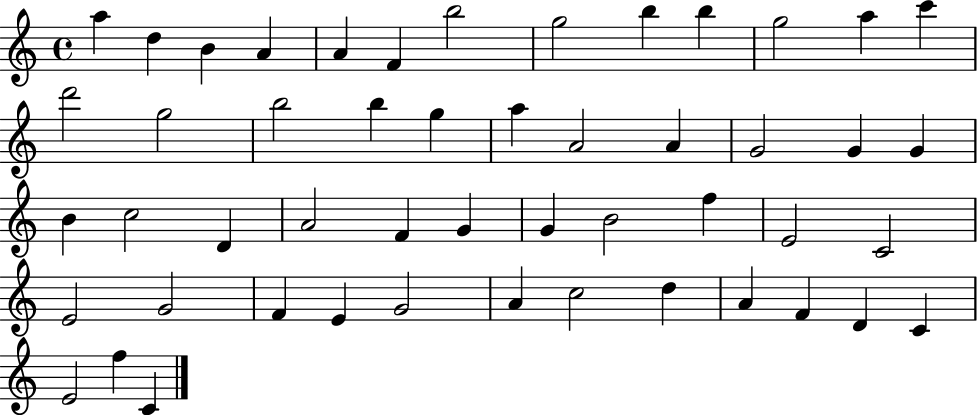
{
  \clef treble
  \time 4/4
  \defaultTimeSignature
  \key c \major
  a''4 d''4 b'4 a'4 | a'4 f'4 b''2 | g''2 b''4 b''4 | g''2 a''4 c'''4 | \break d'''2 g''2 | b''2 b''4 g''4 | a''4 a'2 a'4 | g'2 g'4 g'4 | \break b'4 c''2 d'4 | a'2 f'4 g'4 | g'4 b'2 f''4 | e'2 c'2 | \break e'2 g'2 | f'4 e'4 g'2 | a'4 c''2 d''4 | a'4 f'4 d'4 c'4 | \break e'2 f''4 c'4 | \bar "|."
}